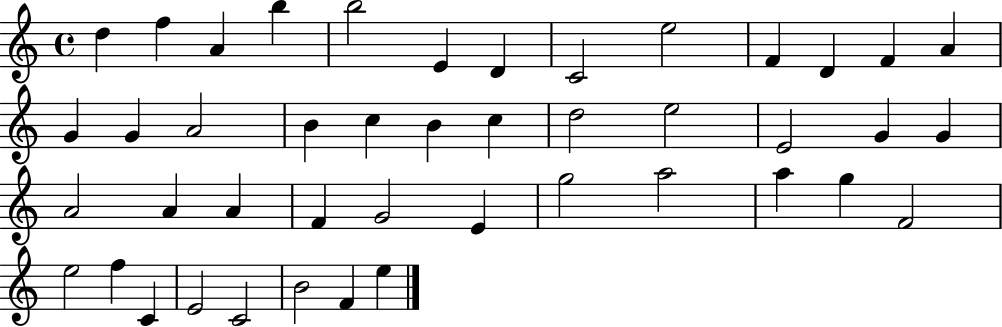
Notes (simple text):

D5/q F5/q A4/q B5/q B5/h E4/q D4/q C4/h E5/h F4/q D4/q F4/q A4/q G4/q G4/q A4/h B4/q C5/q B4/q C5/q D5/h E5/h E4/h G4/q G4/q A4/h A4/q A4/q F4/q G4/h E4/q G5/h A5/h A5/q G5/q F4/h E5/h F5/q C4/q E4/h C4/h B4/h F4/q E5/q